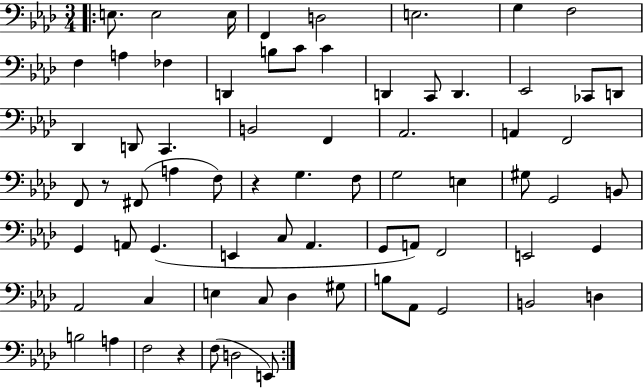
E3/e. E3/h E3/s F2/q D3/h E3/h. G3/q F3/h F3/q A3/q Fb3/q D2/q B3/e C4/e C4/q D2/q C2/e D2/q. Eb2/h Cb2/e D2/e Db2/q D2/e C2/q. B2/h F2/q Ab2/h. A2/q F2/h F2/e R/e F#2/e A3/q F3/e R/q G3/q. F3/e G3/h E3/q G#3/e G2/h B2/e G2/q A2/e G2/q. E2/q C3/e Ab2/q. G2/e A2/e F2/h E2/h G2/q Ab2/h C3/q E3/q C3/e Db3/q G#3/e B3/e Ab2/e G2/h B2/h D3/q B3/h A3/q F3/h R/q F3/e D3/h E2/e